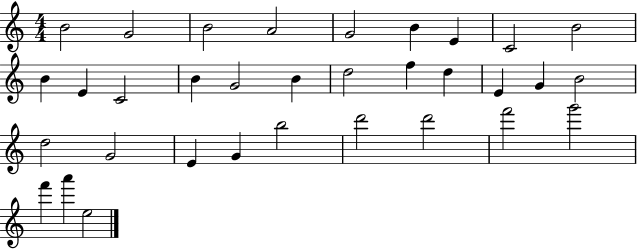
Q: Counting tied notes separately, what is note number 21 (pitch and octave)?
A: B4